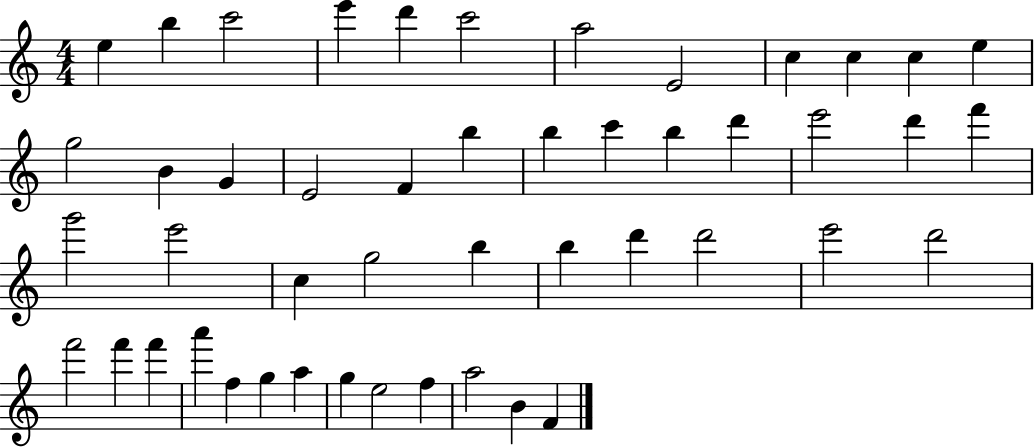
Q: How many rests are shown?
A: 0